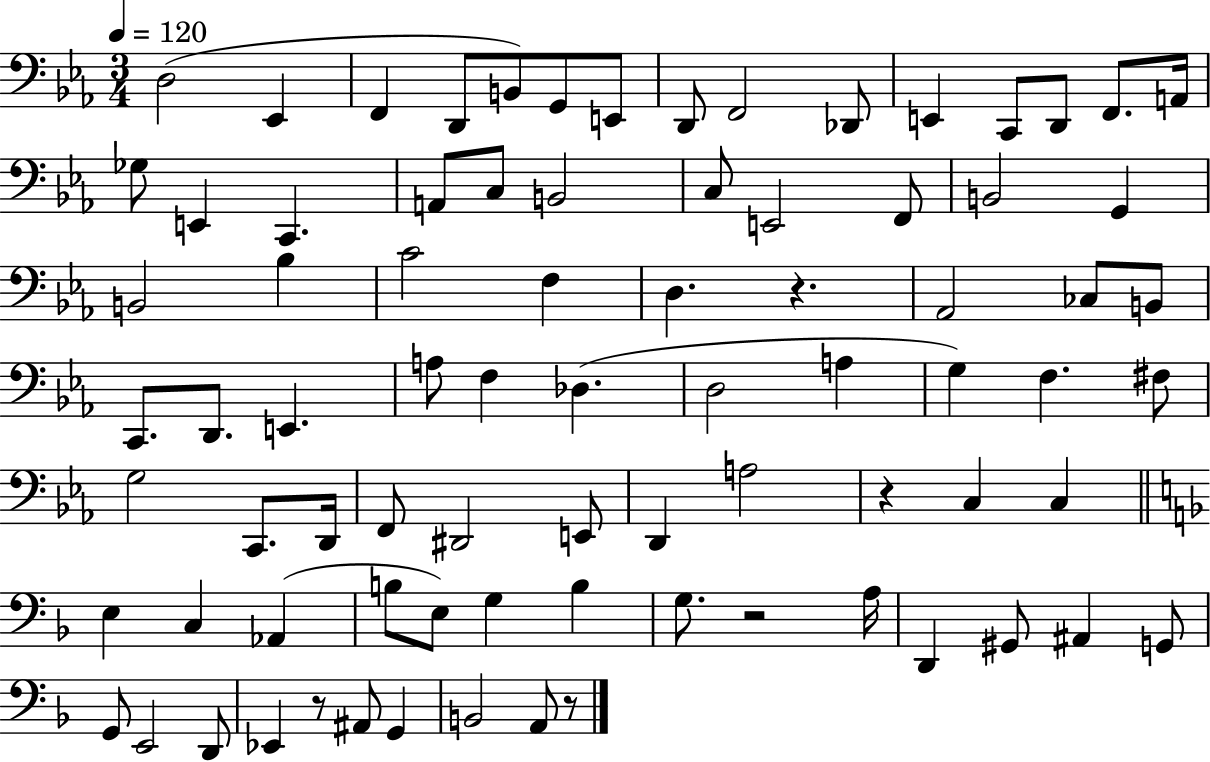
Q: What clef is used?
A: bass